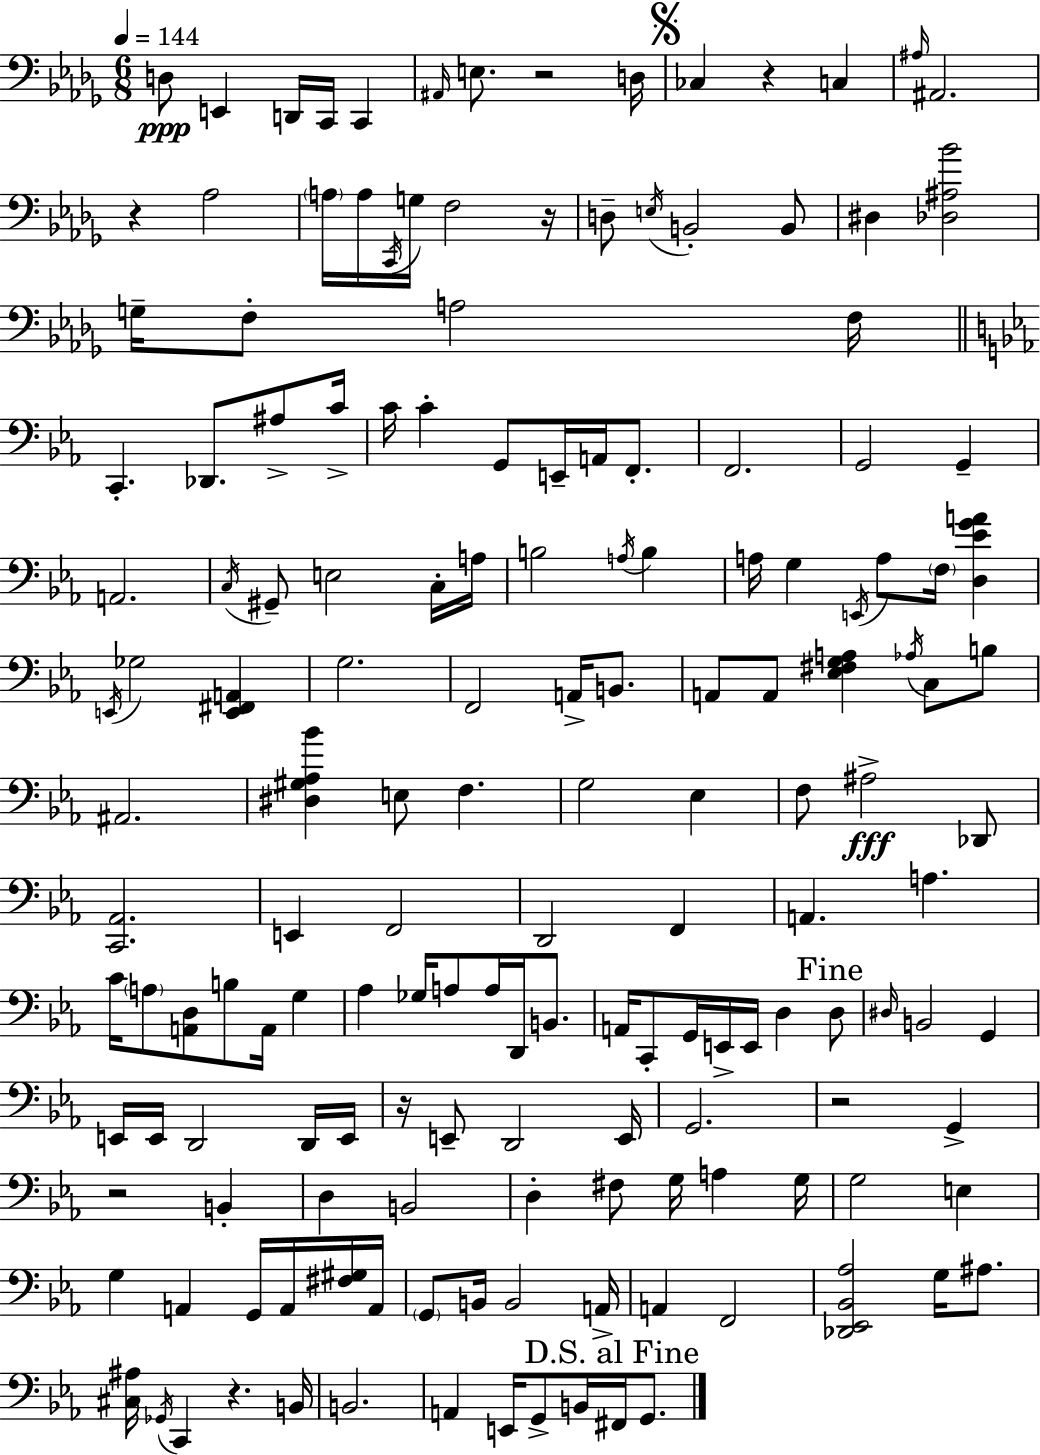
{
  \clef bass
  \numericTimeSignature
  \time 6/8
  \key bes \minor
  \tempo 4 = 144
  d8\ppp e,4 d,16 c,16 c,4 | \grace { ais,16 } e8. r2 d16 | \mark \markup { \musicglyph "scripts.segno" } ces4 r4 c4 | \grace { ais16 } ais,2. | \break r4 aes2 | \parenthesize a16 a16 \acciaccatura { c,16 } g16 f2 r16 | d8-- \acciaccatura { e16 } b,2-. b,8 | dis4 <des ais bes'>2 | \break g16-- f8-. a2 f16 | \bar "||" \break \key ees \major c,4.-. des,8. ais8-> c'16-> | c'16 c'4-. g,8 e,16-- a,16 f,8.-. | f,2. | g,2 g,4-- | \break a,2. | \acciaccatura { c16 } gis,8-- e2 c16-. a16 | b2 \acciaccatura { a16 } b4 | a16 g4 \acciaccatura { e,16 } a8 \parenthesize f16 <d ees' g' a'>4 | \break \acciaccatura { e,16 } ges2 <e, fis, a,>4 | g2. | f,2 a,16-> b,8. | a,8 a,8 <ees fis g a>4 \acciaccatura { aes16 } c8 b8 | \break ais,2. | <dis gis aes bes'>4 e8 f4. | g2 ees4 | f8 ais2->\fff des,8 | \break <c, aes,>2. | e,4 f,2 | d,2 f,4 | a,4. a4. | \break c'16 \parenthesize a8 <a, d>8 b8 a,16 g4 | aes4 ges16 a8 a16 d,16 b,8. | a,16 c,8-. g,16 e,16-> e,16 d4 d8 | \once \override Score.RehearsalMark.break-visibility = #begin-of-line-invisible \once \override Score.RehearsalMark.self-alignment-X = #RIGHT \mark "Fine" \grace { dis16 } b,2 g,4 | \break e,16 e,16 d,2 d,16 e,16 | r16 e,8-- d,2 e,16 | g,2. | r2 g,4-> | \break r2 b,4-. | d4 b,2 | d4-. fis8 g16 a4 g16 | g2 e4 | \break g4 a,4 g,16 a,16 <fis gis>16 a,16 | \parenthesize g,8 b,16 b,2 a,16-> | a,4 f,2 | <des, ees, bes, aes>2 g16 ais8. | \break <cis ais>16 \acciaccatura { ges,16 } c,4 r4. b,16 | b,2. | a,4 e,16 g,8-> b,16 fis,16 g,8. | \once \override Score.RehearsalMark.break-visibility = #begin-of-line-invisible \once \override Score.RehearsalMark.self-alignment-X = #RIGHT \mark "D.S. al Fine" \bar "|."
}